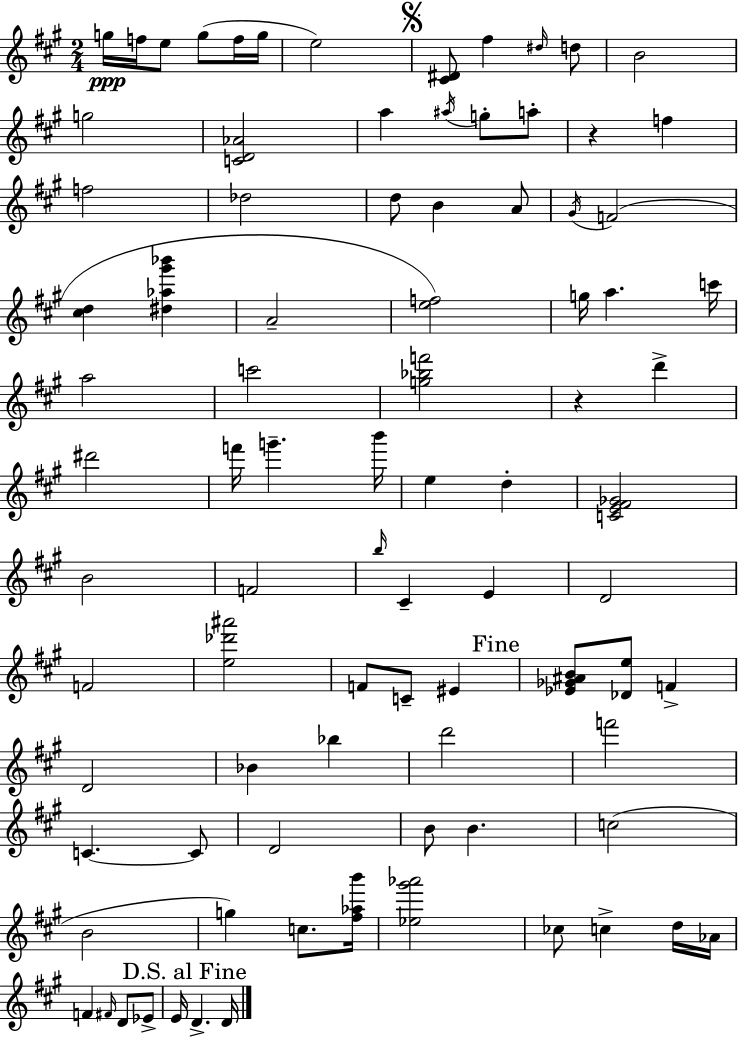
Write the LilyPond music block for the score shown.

{
  \clef treble
  \numericTimeSignature
  \time 2/4
  \key a \major
  g''16\ppp f''16 e''8 g''8( f''16 g''16 | e''2) | \mark \markup { \musicglyph "scripts.segno" } <cis' dis'>8 fis''4 \grace { dis''16 } d''8 | b'2 | \break g''2 | <c' d' aes'>2 | a''4 \acciaccatura { ais''16 } g''8-. a''8-. | r4 f''4 | \break f''2 | des''2 | d''8 b'4 a'8 | \acciaccatura { gis'16 } f'2( | \break <cis'' d''>4 <dis'' aes'' gis''' bes'''>4 | a'2-- | <e'' f''>2) | g''16 a''4. c'''16 | \break a''2 | c'''2 | <g'' bes'' f'''>2 | r4 d'''4-> | \break dis'''2 | f'''16 g'''4.-- b'''16 | e''4 d''4-. | <c' e' fis' ges'>2 | \break b'2 | f'2 | \grace { b''16 } cis'4-- e'4 | d'2 | \break f'2 | <e'' des''' ais'''>2 | f'8 c'8-- eis'4 | \once \override Score.RehearsalMark.break-visibility = #begin-of-line-invisible \once \override Score.RehearsalMark.self-alignment-X = #RIGHT \mark "Fine" <ees' ges' ais' b'>8 <des' e''>8 f'4-> | \break d'2 | bes'4 bes''4 | d'''2 | f'''2 | \break c'4.~ c'8 | d'2 | b'8 b'4. | c''2( | \break b'2 | g''4) c''8. <fis'' aes'' b'''>16 | <ees'' gis''' aes'''>2 | ces''8 c''4-> d''16 aes'16 | \break f'4 \grace { fis'16 } d'8 ees'8-> | e'16 d'4.-> d'16 | \once \override Score.RehearsalMark.break-visibility = #begin-of-line-invisible \once \override Score.RehearsalMark.self-alignment-X = #RIGHT \mark "D.S. al Fine" \bar "|."
}